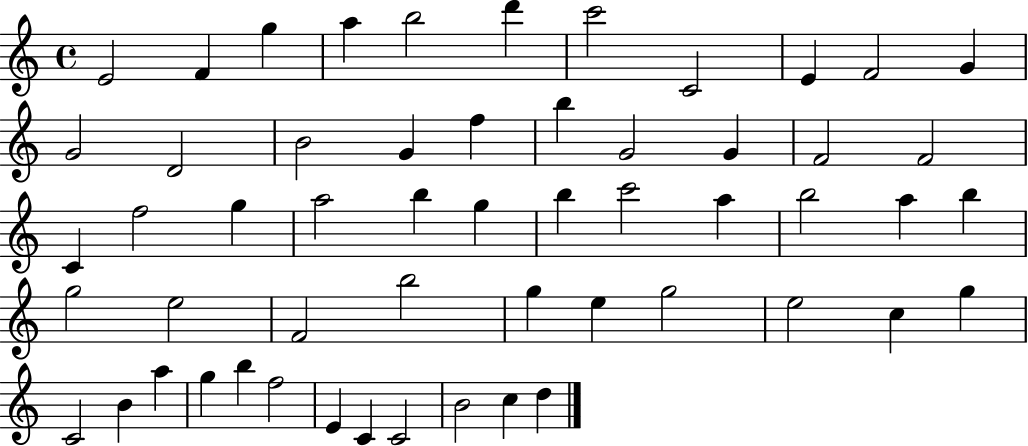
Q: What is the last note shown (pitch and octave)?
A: D5